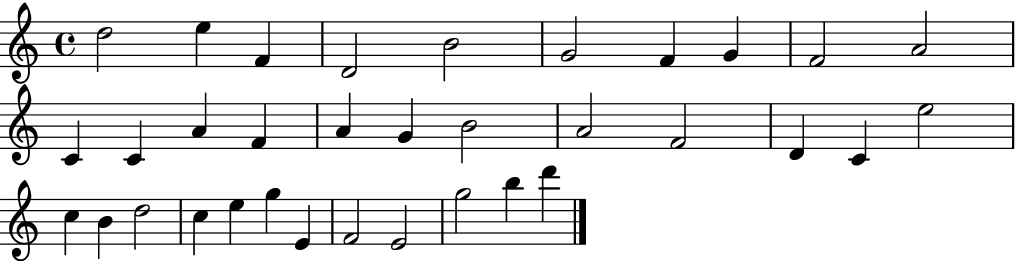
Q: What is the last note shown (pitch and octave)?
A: D6